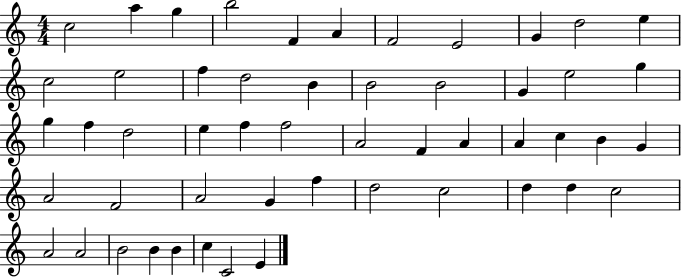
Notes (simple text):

C5/h A5/q G5/q B5/h F4/q A4/q F4/h E4/h G4/q D5/h E5/q C5/h E5/h F5/q D5/h B4/q B4/h B4/h G4/q E5/h G5/q G5/q F5/q D5/h E5/q F5/q F5/h A4/h F4/q A4/q A4/q C5/q B4/q G4/q A4/h F4/h A4/h G4/q F5/q D5/h C5/h D5/q D5/q C5/h A4/h A4/h B4/h B4/q B4/q C5/q C4/h E4/q